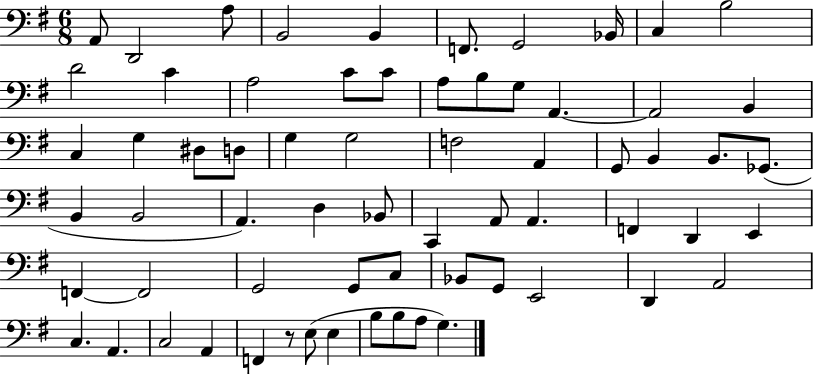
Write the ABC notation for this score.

X:1
T:
M:6/8
L:1/8
K:G clef=bass
A,, D,,4 A, | B,,4 B,,2 | =F,,3/2 G,,4 _B,,/2 | C,2 B,4 |
D4 C2 | A,4 C C | A, B, G, A,,3- | A,,4 B,,2 |
C,2 G,2 ^D, =D, | G,2 G,4 | =F,4 A,,2 | G,, B,,2 B,,3/2 (_G,,3/2 |
B,,2 B,,4 | A,,3) D,2 _B,, | C,,2 A,, A,,3 | =F,,2 D,,2 E,,2 |
=F,,2- =F,,4 | G,,4 G,, C, | _B,, G,, E,,4 | D,,2 A,,4 |
C,3 A,,3 | C,4 A,,2 | =F,,2 z (E, E,2 | B, B, A, G,3) |]